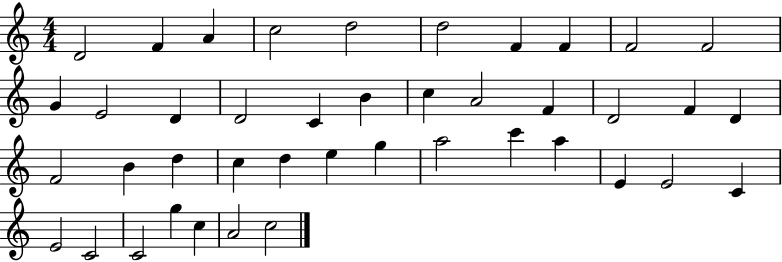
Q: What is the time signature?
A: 4/4